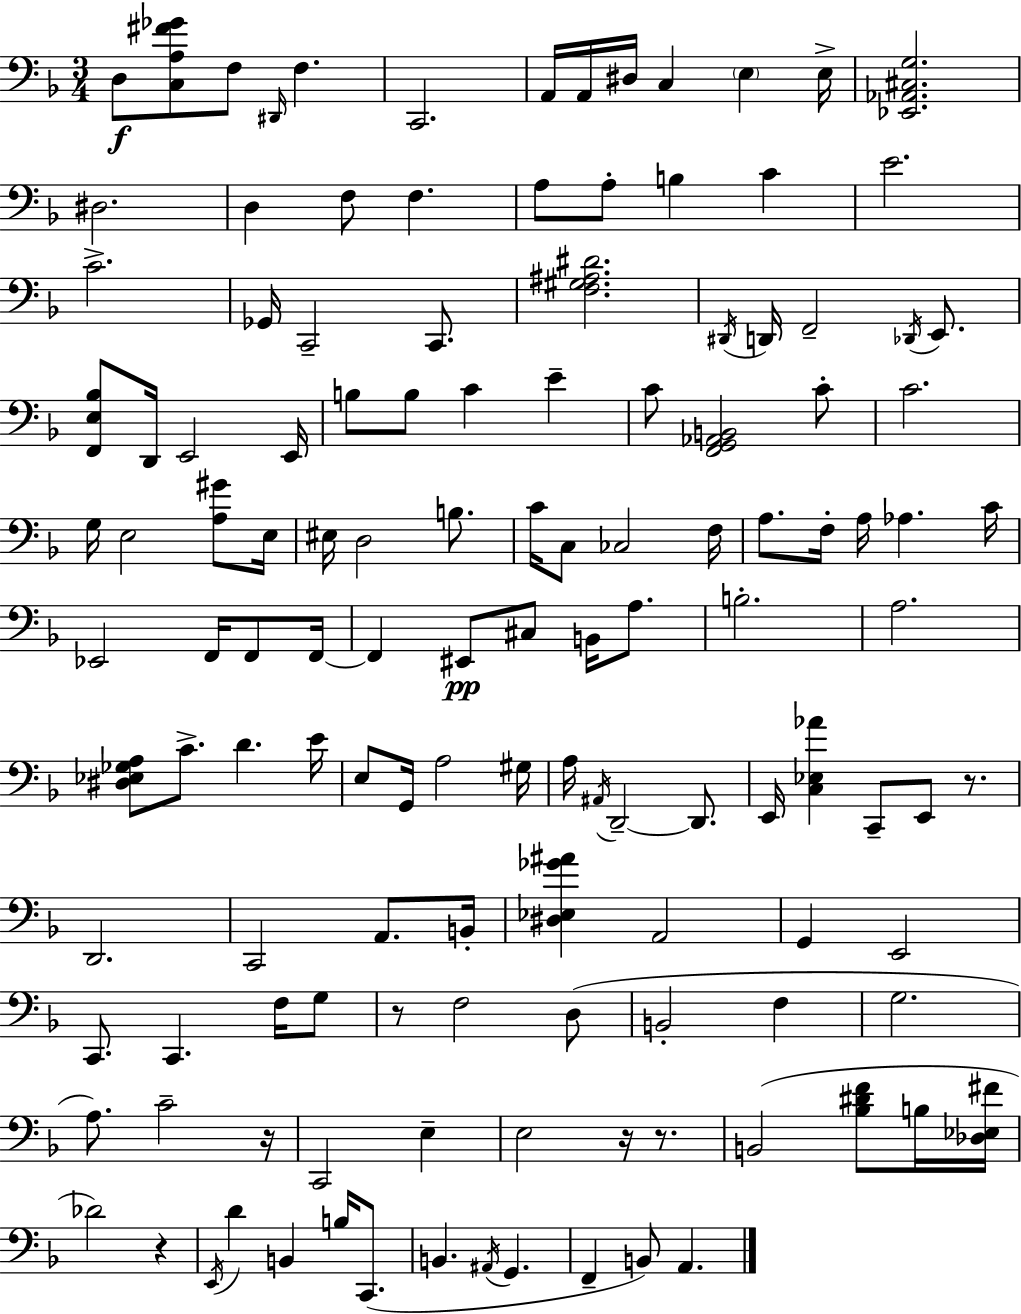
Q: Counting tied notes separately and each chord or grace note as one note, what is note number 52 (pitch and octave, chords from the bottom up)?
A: C4